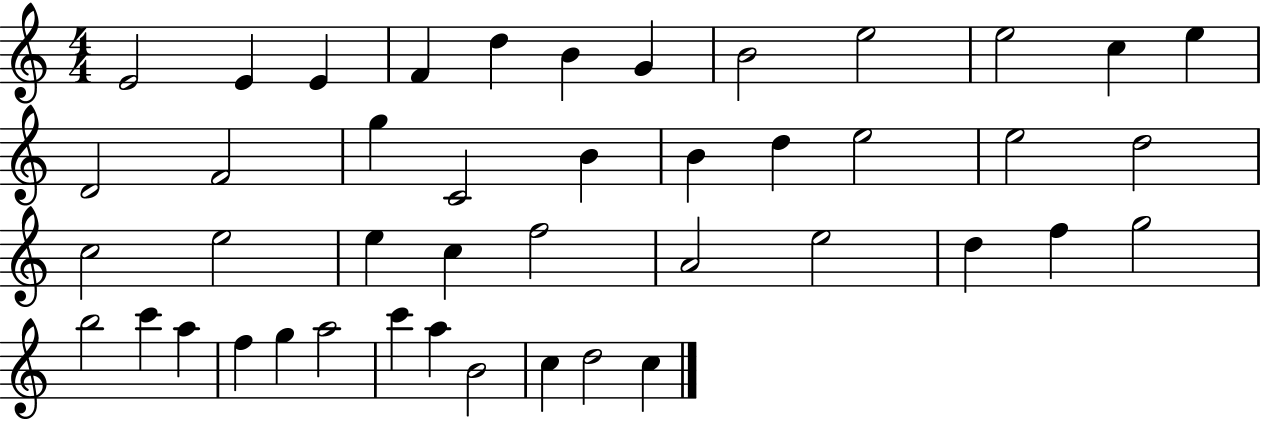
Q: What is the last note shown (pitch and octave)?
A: C5